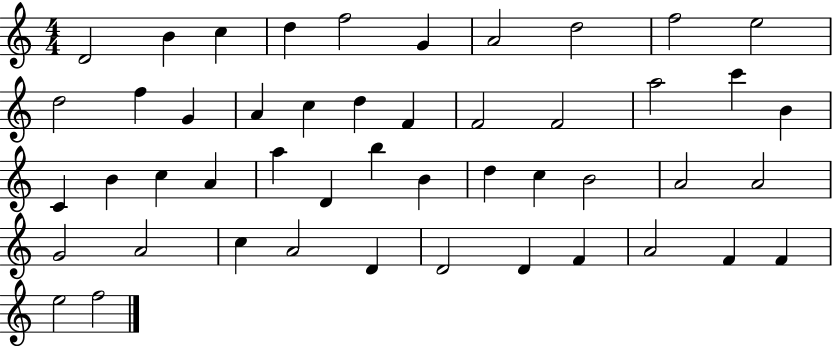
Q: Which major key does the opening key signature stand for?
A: C major